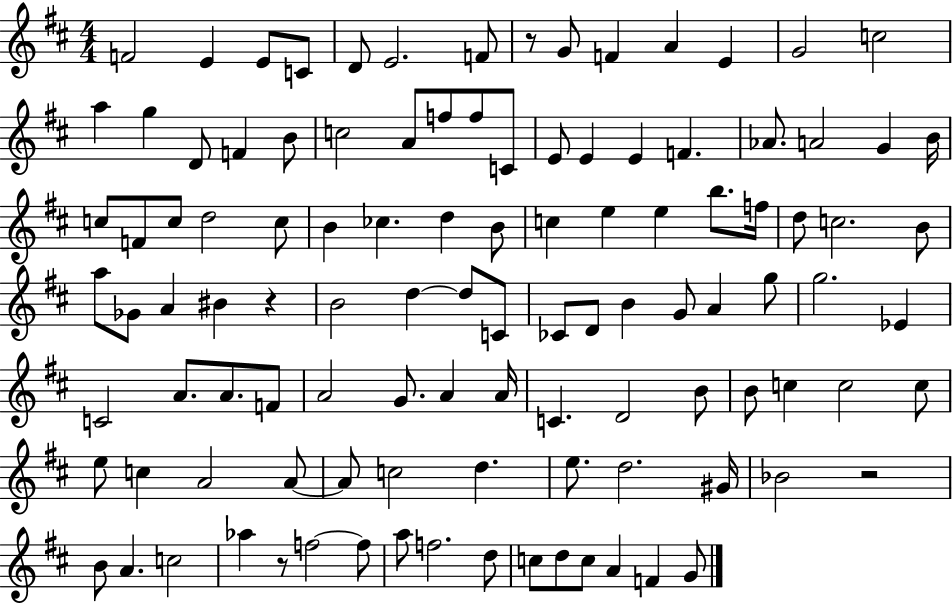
X:1
T:
M:4/4
L:1/8
K:D
=F4 E2 E =C | D E6 =F | z G =F2 A2 E2 | G4 =c4 |
a2 g2 D =F2 B | =c4 A =f =f =C | E E2 E2 =F3 | _A3/2 =A4 G2 B/2 |
=c =F =c d4 =c | B2 _c3 d2 B | =c2 e2 e2 b3/2 =f/2 | d =c6 B |
a _G A2 ^B2 z2 | B4 d2- d =C | _C D B2 G A2 g | g6 _E2 |
=C4 A3/2 A3/2 =F | A4 G3/2 A2 A/2 | =C3 D4 B | B =c2 =c4 =c |
e =c2 A4 A- | A =c4 d3 | e3/2 d6 ^G/2 | _B4 z4 |
B A3 =c4 | _a2 z =f4- =f | a =f6 d | =c d =c A2 =F2 G |]